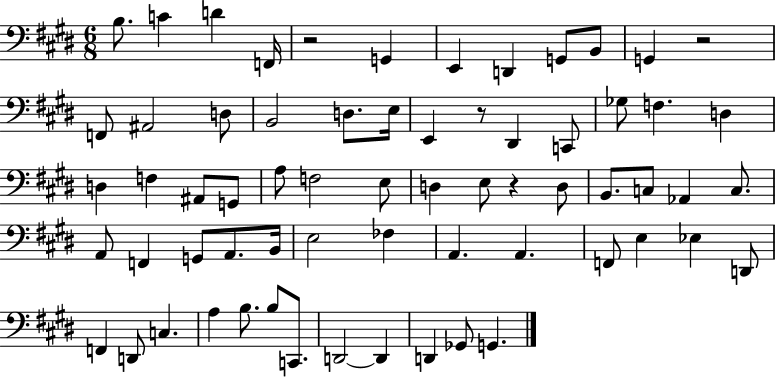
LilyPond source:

{
  \clef bass
  \numericTimeSignature
  \time 6/8
  \key e \major
  b8. c'4 d'4 f,16 | r2 g,4 | e,4 d,4 g,8 b,8 | g,4 r2 | \break f,8 ais,2 d8 | b,2 d8. e16 | e,4 r8 dis,4 c,8 | ges8 f4. d4 | \break d4 f4 ais,8 g,8 | a8 f2 e8 | d4 e8 r4 d8 | b,8. c8 aes,4 c8. | \break a,8 f,4 g,8 a,8. b,16 | e2 fes4 | a,4. a,4. | f,8 e4 ees4 d,8 | \break f,4 d,8 c4. | a4 b8. b8 c,8. | d,2~ d,4 | d,4 ges,8 g,4. | \break \bar "|."
}